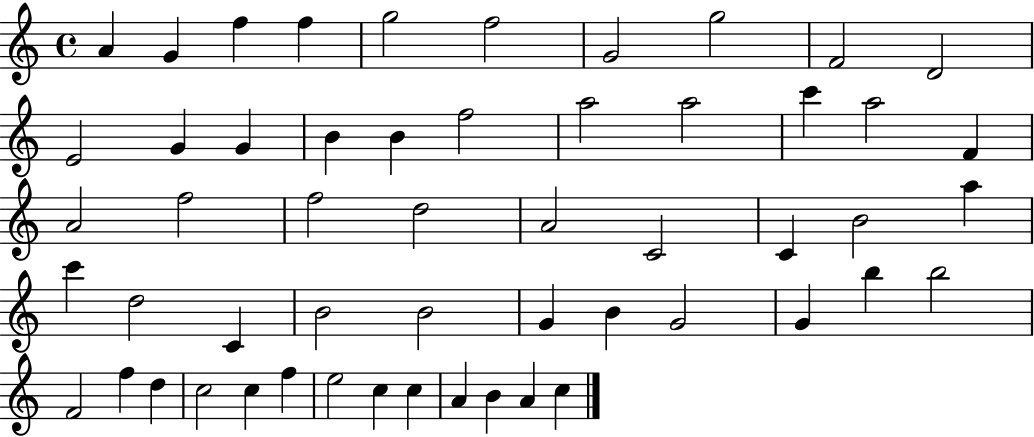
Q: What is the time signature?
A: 4/4